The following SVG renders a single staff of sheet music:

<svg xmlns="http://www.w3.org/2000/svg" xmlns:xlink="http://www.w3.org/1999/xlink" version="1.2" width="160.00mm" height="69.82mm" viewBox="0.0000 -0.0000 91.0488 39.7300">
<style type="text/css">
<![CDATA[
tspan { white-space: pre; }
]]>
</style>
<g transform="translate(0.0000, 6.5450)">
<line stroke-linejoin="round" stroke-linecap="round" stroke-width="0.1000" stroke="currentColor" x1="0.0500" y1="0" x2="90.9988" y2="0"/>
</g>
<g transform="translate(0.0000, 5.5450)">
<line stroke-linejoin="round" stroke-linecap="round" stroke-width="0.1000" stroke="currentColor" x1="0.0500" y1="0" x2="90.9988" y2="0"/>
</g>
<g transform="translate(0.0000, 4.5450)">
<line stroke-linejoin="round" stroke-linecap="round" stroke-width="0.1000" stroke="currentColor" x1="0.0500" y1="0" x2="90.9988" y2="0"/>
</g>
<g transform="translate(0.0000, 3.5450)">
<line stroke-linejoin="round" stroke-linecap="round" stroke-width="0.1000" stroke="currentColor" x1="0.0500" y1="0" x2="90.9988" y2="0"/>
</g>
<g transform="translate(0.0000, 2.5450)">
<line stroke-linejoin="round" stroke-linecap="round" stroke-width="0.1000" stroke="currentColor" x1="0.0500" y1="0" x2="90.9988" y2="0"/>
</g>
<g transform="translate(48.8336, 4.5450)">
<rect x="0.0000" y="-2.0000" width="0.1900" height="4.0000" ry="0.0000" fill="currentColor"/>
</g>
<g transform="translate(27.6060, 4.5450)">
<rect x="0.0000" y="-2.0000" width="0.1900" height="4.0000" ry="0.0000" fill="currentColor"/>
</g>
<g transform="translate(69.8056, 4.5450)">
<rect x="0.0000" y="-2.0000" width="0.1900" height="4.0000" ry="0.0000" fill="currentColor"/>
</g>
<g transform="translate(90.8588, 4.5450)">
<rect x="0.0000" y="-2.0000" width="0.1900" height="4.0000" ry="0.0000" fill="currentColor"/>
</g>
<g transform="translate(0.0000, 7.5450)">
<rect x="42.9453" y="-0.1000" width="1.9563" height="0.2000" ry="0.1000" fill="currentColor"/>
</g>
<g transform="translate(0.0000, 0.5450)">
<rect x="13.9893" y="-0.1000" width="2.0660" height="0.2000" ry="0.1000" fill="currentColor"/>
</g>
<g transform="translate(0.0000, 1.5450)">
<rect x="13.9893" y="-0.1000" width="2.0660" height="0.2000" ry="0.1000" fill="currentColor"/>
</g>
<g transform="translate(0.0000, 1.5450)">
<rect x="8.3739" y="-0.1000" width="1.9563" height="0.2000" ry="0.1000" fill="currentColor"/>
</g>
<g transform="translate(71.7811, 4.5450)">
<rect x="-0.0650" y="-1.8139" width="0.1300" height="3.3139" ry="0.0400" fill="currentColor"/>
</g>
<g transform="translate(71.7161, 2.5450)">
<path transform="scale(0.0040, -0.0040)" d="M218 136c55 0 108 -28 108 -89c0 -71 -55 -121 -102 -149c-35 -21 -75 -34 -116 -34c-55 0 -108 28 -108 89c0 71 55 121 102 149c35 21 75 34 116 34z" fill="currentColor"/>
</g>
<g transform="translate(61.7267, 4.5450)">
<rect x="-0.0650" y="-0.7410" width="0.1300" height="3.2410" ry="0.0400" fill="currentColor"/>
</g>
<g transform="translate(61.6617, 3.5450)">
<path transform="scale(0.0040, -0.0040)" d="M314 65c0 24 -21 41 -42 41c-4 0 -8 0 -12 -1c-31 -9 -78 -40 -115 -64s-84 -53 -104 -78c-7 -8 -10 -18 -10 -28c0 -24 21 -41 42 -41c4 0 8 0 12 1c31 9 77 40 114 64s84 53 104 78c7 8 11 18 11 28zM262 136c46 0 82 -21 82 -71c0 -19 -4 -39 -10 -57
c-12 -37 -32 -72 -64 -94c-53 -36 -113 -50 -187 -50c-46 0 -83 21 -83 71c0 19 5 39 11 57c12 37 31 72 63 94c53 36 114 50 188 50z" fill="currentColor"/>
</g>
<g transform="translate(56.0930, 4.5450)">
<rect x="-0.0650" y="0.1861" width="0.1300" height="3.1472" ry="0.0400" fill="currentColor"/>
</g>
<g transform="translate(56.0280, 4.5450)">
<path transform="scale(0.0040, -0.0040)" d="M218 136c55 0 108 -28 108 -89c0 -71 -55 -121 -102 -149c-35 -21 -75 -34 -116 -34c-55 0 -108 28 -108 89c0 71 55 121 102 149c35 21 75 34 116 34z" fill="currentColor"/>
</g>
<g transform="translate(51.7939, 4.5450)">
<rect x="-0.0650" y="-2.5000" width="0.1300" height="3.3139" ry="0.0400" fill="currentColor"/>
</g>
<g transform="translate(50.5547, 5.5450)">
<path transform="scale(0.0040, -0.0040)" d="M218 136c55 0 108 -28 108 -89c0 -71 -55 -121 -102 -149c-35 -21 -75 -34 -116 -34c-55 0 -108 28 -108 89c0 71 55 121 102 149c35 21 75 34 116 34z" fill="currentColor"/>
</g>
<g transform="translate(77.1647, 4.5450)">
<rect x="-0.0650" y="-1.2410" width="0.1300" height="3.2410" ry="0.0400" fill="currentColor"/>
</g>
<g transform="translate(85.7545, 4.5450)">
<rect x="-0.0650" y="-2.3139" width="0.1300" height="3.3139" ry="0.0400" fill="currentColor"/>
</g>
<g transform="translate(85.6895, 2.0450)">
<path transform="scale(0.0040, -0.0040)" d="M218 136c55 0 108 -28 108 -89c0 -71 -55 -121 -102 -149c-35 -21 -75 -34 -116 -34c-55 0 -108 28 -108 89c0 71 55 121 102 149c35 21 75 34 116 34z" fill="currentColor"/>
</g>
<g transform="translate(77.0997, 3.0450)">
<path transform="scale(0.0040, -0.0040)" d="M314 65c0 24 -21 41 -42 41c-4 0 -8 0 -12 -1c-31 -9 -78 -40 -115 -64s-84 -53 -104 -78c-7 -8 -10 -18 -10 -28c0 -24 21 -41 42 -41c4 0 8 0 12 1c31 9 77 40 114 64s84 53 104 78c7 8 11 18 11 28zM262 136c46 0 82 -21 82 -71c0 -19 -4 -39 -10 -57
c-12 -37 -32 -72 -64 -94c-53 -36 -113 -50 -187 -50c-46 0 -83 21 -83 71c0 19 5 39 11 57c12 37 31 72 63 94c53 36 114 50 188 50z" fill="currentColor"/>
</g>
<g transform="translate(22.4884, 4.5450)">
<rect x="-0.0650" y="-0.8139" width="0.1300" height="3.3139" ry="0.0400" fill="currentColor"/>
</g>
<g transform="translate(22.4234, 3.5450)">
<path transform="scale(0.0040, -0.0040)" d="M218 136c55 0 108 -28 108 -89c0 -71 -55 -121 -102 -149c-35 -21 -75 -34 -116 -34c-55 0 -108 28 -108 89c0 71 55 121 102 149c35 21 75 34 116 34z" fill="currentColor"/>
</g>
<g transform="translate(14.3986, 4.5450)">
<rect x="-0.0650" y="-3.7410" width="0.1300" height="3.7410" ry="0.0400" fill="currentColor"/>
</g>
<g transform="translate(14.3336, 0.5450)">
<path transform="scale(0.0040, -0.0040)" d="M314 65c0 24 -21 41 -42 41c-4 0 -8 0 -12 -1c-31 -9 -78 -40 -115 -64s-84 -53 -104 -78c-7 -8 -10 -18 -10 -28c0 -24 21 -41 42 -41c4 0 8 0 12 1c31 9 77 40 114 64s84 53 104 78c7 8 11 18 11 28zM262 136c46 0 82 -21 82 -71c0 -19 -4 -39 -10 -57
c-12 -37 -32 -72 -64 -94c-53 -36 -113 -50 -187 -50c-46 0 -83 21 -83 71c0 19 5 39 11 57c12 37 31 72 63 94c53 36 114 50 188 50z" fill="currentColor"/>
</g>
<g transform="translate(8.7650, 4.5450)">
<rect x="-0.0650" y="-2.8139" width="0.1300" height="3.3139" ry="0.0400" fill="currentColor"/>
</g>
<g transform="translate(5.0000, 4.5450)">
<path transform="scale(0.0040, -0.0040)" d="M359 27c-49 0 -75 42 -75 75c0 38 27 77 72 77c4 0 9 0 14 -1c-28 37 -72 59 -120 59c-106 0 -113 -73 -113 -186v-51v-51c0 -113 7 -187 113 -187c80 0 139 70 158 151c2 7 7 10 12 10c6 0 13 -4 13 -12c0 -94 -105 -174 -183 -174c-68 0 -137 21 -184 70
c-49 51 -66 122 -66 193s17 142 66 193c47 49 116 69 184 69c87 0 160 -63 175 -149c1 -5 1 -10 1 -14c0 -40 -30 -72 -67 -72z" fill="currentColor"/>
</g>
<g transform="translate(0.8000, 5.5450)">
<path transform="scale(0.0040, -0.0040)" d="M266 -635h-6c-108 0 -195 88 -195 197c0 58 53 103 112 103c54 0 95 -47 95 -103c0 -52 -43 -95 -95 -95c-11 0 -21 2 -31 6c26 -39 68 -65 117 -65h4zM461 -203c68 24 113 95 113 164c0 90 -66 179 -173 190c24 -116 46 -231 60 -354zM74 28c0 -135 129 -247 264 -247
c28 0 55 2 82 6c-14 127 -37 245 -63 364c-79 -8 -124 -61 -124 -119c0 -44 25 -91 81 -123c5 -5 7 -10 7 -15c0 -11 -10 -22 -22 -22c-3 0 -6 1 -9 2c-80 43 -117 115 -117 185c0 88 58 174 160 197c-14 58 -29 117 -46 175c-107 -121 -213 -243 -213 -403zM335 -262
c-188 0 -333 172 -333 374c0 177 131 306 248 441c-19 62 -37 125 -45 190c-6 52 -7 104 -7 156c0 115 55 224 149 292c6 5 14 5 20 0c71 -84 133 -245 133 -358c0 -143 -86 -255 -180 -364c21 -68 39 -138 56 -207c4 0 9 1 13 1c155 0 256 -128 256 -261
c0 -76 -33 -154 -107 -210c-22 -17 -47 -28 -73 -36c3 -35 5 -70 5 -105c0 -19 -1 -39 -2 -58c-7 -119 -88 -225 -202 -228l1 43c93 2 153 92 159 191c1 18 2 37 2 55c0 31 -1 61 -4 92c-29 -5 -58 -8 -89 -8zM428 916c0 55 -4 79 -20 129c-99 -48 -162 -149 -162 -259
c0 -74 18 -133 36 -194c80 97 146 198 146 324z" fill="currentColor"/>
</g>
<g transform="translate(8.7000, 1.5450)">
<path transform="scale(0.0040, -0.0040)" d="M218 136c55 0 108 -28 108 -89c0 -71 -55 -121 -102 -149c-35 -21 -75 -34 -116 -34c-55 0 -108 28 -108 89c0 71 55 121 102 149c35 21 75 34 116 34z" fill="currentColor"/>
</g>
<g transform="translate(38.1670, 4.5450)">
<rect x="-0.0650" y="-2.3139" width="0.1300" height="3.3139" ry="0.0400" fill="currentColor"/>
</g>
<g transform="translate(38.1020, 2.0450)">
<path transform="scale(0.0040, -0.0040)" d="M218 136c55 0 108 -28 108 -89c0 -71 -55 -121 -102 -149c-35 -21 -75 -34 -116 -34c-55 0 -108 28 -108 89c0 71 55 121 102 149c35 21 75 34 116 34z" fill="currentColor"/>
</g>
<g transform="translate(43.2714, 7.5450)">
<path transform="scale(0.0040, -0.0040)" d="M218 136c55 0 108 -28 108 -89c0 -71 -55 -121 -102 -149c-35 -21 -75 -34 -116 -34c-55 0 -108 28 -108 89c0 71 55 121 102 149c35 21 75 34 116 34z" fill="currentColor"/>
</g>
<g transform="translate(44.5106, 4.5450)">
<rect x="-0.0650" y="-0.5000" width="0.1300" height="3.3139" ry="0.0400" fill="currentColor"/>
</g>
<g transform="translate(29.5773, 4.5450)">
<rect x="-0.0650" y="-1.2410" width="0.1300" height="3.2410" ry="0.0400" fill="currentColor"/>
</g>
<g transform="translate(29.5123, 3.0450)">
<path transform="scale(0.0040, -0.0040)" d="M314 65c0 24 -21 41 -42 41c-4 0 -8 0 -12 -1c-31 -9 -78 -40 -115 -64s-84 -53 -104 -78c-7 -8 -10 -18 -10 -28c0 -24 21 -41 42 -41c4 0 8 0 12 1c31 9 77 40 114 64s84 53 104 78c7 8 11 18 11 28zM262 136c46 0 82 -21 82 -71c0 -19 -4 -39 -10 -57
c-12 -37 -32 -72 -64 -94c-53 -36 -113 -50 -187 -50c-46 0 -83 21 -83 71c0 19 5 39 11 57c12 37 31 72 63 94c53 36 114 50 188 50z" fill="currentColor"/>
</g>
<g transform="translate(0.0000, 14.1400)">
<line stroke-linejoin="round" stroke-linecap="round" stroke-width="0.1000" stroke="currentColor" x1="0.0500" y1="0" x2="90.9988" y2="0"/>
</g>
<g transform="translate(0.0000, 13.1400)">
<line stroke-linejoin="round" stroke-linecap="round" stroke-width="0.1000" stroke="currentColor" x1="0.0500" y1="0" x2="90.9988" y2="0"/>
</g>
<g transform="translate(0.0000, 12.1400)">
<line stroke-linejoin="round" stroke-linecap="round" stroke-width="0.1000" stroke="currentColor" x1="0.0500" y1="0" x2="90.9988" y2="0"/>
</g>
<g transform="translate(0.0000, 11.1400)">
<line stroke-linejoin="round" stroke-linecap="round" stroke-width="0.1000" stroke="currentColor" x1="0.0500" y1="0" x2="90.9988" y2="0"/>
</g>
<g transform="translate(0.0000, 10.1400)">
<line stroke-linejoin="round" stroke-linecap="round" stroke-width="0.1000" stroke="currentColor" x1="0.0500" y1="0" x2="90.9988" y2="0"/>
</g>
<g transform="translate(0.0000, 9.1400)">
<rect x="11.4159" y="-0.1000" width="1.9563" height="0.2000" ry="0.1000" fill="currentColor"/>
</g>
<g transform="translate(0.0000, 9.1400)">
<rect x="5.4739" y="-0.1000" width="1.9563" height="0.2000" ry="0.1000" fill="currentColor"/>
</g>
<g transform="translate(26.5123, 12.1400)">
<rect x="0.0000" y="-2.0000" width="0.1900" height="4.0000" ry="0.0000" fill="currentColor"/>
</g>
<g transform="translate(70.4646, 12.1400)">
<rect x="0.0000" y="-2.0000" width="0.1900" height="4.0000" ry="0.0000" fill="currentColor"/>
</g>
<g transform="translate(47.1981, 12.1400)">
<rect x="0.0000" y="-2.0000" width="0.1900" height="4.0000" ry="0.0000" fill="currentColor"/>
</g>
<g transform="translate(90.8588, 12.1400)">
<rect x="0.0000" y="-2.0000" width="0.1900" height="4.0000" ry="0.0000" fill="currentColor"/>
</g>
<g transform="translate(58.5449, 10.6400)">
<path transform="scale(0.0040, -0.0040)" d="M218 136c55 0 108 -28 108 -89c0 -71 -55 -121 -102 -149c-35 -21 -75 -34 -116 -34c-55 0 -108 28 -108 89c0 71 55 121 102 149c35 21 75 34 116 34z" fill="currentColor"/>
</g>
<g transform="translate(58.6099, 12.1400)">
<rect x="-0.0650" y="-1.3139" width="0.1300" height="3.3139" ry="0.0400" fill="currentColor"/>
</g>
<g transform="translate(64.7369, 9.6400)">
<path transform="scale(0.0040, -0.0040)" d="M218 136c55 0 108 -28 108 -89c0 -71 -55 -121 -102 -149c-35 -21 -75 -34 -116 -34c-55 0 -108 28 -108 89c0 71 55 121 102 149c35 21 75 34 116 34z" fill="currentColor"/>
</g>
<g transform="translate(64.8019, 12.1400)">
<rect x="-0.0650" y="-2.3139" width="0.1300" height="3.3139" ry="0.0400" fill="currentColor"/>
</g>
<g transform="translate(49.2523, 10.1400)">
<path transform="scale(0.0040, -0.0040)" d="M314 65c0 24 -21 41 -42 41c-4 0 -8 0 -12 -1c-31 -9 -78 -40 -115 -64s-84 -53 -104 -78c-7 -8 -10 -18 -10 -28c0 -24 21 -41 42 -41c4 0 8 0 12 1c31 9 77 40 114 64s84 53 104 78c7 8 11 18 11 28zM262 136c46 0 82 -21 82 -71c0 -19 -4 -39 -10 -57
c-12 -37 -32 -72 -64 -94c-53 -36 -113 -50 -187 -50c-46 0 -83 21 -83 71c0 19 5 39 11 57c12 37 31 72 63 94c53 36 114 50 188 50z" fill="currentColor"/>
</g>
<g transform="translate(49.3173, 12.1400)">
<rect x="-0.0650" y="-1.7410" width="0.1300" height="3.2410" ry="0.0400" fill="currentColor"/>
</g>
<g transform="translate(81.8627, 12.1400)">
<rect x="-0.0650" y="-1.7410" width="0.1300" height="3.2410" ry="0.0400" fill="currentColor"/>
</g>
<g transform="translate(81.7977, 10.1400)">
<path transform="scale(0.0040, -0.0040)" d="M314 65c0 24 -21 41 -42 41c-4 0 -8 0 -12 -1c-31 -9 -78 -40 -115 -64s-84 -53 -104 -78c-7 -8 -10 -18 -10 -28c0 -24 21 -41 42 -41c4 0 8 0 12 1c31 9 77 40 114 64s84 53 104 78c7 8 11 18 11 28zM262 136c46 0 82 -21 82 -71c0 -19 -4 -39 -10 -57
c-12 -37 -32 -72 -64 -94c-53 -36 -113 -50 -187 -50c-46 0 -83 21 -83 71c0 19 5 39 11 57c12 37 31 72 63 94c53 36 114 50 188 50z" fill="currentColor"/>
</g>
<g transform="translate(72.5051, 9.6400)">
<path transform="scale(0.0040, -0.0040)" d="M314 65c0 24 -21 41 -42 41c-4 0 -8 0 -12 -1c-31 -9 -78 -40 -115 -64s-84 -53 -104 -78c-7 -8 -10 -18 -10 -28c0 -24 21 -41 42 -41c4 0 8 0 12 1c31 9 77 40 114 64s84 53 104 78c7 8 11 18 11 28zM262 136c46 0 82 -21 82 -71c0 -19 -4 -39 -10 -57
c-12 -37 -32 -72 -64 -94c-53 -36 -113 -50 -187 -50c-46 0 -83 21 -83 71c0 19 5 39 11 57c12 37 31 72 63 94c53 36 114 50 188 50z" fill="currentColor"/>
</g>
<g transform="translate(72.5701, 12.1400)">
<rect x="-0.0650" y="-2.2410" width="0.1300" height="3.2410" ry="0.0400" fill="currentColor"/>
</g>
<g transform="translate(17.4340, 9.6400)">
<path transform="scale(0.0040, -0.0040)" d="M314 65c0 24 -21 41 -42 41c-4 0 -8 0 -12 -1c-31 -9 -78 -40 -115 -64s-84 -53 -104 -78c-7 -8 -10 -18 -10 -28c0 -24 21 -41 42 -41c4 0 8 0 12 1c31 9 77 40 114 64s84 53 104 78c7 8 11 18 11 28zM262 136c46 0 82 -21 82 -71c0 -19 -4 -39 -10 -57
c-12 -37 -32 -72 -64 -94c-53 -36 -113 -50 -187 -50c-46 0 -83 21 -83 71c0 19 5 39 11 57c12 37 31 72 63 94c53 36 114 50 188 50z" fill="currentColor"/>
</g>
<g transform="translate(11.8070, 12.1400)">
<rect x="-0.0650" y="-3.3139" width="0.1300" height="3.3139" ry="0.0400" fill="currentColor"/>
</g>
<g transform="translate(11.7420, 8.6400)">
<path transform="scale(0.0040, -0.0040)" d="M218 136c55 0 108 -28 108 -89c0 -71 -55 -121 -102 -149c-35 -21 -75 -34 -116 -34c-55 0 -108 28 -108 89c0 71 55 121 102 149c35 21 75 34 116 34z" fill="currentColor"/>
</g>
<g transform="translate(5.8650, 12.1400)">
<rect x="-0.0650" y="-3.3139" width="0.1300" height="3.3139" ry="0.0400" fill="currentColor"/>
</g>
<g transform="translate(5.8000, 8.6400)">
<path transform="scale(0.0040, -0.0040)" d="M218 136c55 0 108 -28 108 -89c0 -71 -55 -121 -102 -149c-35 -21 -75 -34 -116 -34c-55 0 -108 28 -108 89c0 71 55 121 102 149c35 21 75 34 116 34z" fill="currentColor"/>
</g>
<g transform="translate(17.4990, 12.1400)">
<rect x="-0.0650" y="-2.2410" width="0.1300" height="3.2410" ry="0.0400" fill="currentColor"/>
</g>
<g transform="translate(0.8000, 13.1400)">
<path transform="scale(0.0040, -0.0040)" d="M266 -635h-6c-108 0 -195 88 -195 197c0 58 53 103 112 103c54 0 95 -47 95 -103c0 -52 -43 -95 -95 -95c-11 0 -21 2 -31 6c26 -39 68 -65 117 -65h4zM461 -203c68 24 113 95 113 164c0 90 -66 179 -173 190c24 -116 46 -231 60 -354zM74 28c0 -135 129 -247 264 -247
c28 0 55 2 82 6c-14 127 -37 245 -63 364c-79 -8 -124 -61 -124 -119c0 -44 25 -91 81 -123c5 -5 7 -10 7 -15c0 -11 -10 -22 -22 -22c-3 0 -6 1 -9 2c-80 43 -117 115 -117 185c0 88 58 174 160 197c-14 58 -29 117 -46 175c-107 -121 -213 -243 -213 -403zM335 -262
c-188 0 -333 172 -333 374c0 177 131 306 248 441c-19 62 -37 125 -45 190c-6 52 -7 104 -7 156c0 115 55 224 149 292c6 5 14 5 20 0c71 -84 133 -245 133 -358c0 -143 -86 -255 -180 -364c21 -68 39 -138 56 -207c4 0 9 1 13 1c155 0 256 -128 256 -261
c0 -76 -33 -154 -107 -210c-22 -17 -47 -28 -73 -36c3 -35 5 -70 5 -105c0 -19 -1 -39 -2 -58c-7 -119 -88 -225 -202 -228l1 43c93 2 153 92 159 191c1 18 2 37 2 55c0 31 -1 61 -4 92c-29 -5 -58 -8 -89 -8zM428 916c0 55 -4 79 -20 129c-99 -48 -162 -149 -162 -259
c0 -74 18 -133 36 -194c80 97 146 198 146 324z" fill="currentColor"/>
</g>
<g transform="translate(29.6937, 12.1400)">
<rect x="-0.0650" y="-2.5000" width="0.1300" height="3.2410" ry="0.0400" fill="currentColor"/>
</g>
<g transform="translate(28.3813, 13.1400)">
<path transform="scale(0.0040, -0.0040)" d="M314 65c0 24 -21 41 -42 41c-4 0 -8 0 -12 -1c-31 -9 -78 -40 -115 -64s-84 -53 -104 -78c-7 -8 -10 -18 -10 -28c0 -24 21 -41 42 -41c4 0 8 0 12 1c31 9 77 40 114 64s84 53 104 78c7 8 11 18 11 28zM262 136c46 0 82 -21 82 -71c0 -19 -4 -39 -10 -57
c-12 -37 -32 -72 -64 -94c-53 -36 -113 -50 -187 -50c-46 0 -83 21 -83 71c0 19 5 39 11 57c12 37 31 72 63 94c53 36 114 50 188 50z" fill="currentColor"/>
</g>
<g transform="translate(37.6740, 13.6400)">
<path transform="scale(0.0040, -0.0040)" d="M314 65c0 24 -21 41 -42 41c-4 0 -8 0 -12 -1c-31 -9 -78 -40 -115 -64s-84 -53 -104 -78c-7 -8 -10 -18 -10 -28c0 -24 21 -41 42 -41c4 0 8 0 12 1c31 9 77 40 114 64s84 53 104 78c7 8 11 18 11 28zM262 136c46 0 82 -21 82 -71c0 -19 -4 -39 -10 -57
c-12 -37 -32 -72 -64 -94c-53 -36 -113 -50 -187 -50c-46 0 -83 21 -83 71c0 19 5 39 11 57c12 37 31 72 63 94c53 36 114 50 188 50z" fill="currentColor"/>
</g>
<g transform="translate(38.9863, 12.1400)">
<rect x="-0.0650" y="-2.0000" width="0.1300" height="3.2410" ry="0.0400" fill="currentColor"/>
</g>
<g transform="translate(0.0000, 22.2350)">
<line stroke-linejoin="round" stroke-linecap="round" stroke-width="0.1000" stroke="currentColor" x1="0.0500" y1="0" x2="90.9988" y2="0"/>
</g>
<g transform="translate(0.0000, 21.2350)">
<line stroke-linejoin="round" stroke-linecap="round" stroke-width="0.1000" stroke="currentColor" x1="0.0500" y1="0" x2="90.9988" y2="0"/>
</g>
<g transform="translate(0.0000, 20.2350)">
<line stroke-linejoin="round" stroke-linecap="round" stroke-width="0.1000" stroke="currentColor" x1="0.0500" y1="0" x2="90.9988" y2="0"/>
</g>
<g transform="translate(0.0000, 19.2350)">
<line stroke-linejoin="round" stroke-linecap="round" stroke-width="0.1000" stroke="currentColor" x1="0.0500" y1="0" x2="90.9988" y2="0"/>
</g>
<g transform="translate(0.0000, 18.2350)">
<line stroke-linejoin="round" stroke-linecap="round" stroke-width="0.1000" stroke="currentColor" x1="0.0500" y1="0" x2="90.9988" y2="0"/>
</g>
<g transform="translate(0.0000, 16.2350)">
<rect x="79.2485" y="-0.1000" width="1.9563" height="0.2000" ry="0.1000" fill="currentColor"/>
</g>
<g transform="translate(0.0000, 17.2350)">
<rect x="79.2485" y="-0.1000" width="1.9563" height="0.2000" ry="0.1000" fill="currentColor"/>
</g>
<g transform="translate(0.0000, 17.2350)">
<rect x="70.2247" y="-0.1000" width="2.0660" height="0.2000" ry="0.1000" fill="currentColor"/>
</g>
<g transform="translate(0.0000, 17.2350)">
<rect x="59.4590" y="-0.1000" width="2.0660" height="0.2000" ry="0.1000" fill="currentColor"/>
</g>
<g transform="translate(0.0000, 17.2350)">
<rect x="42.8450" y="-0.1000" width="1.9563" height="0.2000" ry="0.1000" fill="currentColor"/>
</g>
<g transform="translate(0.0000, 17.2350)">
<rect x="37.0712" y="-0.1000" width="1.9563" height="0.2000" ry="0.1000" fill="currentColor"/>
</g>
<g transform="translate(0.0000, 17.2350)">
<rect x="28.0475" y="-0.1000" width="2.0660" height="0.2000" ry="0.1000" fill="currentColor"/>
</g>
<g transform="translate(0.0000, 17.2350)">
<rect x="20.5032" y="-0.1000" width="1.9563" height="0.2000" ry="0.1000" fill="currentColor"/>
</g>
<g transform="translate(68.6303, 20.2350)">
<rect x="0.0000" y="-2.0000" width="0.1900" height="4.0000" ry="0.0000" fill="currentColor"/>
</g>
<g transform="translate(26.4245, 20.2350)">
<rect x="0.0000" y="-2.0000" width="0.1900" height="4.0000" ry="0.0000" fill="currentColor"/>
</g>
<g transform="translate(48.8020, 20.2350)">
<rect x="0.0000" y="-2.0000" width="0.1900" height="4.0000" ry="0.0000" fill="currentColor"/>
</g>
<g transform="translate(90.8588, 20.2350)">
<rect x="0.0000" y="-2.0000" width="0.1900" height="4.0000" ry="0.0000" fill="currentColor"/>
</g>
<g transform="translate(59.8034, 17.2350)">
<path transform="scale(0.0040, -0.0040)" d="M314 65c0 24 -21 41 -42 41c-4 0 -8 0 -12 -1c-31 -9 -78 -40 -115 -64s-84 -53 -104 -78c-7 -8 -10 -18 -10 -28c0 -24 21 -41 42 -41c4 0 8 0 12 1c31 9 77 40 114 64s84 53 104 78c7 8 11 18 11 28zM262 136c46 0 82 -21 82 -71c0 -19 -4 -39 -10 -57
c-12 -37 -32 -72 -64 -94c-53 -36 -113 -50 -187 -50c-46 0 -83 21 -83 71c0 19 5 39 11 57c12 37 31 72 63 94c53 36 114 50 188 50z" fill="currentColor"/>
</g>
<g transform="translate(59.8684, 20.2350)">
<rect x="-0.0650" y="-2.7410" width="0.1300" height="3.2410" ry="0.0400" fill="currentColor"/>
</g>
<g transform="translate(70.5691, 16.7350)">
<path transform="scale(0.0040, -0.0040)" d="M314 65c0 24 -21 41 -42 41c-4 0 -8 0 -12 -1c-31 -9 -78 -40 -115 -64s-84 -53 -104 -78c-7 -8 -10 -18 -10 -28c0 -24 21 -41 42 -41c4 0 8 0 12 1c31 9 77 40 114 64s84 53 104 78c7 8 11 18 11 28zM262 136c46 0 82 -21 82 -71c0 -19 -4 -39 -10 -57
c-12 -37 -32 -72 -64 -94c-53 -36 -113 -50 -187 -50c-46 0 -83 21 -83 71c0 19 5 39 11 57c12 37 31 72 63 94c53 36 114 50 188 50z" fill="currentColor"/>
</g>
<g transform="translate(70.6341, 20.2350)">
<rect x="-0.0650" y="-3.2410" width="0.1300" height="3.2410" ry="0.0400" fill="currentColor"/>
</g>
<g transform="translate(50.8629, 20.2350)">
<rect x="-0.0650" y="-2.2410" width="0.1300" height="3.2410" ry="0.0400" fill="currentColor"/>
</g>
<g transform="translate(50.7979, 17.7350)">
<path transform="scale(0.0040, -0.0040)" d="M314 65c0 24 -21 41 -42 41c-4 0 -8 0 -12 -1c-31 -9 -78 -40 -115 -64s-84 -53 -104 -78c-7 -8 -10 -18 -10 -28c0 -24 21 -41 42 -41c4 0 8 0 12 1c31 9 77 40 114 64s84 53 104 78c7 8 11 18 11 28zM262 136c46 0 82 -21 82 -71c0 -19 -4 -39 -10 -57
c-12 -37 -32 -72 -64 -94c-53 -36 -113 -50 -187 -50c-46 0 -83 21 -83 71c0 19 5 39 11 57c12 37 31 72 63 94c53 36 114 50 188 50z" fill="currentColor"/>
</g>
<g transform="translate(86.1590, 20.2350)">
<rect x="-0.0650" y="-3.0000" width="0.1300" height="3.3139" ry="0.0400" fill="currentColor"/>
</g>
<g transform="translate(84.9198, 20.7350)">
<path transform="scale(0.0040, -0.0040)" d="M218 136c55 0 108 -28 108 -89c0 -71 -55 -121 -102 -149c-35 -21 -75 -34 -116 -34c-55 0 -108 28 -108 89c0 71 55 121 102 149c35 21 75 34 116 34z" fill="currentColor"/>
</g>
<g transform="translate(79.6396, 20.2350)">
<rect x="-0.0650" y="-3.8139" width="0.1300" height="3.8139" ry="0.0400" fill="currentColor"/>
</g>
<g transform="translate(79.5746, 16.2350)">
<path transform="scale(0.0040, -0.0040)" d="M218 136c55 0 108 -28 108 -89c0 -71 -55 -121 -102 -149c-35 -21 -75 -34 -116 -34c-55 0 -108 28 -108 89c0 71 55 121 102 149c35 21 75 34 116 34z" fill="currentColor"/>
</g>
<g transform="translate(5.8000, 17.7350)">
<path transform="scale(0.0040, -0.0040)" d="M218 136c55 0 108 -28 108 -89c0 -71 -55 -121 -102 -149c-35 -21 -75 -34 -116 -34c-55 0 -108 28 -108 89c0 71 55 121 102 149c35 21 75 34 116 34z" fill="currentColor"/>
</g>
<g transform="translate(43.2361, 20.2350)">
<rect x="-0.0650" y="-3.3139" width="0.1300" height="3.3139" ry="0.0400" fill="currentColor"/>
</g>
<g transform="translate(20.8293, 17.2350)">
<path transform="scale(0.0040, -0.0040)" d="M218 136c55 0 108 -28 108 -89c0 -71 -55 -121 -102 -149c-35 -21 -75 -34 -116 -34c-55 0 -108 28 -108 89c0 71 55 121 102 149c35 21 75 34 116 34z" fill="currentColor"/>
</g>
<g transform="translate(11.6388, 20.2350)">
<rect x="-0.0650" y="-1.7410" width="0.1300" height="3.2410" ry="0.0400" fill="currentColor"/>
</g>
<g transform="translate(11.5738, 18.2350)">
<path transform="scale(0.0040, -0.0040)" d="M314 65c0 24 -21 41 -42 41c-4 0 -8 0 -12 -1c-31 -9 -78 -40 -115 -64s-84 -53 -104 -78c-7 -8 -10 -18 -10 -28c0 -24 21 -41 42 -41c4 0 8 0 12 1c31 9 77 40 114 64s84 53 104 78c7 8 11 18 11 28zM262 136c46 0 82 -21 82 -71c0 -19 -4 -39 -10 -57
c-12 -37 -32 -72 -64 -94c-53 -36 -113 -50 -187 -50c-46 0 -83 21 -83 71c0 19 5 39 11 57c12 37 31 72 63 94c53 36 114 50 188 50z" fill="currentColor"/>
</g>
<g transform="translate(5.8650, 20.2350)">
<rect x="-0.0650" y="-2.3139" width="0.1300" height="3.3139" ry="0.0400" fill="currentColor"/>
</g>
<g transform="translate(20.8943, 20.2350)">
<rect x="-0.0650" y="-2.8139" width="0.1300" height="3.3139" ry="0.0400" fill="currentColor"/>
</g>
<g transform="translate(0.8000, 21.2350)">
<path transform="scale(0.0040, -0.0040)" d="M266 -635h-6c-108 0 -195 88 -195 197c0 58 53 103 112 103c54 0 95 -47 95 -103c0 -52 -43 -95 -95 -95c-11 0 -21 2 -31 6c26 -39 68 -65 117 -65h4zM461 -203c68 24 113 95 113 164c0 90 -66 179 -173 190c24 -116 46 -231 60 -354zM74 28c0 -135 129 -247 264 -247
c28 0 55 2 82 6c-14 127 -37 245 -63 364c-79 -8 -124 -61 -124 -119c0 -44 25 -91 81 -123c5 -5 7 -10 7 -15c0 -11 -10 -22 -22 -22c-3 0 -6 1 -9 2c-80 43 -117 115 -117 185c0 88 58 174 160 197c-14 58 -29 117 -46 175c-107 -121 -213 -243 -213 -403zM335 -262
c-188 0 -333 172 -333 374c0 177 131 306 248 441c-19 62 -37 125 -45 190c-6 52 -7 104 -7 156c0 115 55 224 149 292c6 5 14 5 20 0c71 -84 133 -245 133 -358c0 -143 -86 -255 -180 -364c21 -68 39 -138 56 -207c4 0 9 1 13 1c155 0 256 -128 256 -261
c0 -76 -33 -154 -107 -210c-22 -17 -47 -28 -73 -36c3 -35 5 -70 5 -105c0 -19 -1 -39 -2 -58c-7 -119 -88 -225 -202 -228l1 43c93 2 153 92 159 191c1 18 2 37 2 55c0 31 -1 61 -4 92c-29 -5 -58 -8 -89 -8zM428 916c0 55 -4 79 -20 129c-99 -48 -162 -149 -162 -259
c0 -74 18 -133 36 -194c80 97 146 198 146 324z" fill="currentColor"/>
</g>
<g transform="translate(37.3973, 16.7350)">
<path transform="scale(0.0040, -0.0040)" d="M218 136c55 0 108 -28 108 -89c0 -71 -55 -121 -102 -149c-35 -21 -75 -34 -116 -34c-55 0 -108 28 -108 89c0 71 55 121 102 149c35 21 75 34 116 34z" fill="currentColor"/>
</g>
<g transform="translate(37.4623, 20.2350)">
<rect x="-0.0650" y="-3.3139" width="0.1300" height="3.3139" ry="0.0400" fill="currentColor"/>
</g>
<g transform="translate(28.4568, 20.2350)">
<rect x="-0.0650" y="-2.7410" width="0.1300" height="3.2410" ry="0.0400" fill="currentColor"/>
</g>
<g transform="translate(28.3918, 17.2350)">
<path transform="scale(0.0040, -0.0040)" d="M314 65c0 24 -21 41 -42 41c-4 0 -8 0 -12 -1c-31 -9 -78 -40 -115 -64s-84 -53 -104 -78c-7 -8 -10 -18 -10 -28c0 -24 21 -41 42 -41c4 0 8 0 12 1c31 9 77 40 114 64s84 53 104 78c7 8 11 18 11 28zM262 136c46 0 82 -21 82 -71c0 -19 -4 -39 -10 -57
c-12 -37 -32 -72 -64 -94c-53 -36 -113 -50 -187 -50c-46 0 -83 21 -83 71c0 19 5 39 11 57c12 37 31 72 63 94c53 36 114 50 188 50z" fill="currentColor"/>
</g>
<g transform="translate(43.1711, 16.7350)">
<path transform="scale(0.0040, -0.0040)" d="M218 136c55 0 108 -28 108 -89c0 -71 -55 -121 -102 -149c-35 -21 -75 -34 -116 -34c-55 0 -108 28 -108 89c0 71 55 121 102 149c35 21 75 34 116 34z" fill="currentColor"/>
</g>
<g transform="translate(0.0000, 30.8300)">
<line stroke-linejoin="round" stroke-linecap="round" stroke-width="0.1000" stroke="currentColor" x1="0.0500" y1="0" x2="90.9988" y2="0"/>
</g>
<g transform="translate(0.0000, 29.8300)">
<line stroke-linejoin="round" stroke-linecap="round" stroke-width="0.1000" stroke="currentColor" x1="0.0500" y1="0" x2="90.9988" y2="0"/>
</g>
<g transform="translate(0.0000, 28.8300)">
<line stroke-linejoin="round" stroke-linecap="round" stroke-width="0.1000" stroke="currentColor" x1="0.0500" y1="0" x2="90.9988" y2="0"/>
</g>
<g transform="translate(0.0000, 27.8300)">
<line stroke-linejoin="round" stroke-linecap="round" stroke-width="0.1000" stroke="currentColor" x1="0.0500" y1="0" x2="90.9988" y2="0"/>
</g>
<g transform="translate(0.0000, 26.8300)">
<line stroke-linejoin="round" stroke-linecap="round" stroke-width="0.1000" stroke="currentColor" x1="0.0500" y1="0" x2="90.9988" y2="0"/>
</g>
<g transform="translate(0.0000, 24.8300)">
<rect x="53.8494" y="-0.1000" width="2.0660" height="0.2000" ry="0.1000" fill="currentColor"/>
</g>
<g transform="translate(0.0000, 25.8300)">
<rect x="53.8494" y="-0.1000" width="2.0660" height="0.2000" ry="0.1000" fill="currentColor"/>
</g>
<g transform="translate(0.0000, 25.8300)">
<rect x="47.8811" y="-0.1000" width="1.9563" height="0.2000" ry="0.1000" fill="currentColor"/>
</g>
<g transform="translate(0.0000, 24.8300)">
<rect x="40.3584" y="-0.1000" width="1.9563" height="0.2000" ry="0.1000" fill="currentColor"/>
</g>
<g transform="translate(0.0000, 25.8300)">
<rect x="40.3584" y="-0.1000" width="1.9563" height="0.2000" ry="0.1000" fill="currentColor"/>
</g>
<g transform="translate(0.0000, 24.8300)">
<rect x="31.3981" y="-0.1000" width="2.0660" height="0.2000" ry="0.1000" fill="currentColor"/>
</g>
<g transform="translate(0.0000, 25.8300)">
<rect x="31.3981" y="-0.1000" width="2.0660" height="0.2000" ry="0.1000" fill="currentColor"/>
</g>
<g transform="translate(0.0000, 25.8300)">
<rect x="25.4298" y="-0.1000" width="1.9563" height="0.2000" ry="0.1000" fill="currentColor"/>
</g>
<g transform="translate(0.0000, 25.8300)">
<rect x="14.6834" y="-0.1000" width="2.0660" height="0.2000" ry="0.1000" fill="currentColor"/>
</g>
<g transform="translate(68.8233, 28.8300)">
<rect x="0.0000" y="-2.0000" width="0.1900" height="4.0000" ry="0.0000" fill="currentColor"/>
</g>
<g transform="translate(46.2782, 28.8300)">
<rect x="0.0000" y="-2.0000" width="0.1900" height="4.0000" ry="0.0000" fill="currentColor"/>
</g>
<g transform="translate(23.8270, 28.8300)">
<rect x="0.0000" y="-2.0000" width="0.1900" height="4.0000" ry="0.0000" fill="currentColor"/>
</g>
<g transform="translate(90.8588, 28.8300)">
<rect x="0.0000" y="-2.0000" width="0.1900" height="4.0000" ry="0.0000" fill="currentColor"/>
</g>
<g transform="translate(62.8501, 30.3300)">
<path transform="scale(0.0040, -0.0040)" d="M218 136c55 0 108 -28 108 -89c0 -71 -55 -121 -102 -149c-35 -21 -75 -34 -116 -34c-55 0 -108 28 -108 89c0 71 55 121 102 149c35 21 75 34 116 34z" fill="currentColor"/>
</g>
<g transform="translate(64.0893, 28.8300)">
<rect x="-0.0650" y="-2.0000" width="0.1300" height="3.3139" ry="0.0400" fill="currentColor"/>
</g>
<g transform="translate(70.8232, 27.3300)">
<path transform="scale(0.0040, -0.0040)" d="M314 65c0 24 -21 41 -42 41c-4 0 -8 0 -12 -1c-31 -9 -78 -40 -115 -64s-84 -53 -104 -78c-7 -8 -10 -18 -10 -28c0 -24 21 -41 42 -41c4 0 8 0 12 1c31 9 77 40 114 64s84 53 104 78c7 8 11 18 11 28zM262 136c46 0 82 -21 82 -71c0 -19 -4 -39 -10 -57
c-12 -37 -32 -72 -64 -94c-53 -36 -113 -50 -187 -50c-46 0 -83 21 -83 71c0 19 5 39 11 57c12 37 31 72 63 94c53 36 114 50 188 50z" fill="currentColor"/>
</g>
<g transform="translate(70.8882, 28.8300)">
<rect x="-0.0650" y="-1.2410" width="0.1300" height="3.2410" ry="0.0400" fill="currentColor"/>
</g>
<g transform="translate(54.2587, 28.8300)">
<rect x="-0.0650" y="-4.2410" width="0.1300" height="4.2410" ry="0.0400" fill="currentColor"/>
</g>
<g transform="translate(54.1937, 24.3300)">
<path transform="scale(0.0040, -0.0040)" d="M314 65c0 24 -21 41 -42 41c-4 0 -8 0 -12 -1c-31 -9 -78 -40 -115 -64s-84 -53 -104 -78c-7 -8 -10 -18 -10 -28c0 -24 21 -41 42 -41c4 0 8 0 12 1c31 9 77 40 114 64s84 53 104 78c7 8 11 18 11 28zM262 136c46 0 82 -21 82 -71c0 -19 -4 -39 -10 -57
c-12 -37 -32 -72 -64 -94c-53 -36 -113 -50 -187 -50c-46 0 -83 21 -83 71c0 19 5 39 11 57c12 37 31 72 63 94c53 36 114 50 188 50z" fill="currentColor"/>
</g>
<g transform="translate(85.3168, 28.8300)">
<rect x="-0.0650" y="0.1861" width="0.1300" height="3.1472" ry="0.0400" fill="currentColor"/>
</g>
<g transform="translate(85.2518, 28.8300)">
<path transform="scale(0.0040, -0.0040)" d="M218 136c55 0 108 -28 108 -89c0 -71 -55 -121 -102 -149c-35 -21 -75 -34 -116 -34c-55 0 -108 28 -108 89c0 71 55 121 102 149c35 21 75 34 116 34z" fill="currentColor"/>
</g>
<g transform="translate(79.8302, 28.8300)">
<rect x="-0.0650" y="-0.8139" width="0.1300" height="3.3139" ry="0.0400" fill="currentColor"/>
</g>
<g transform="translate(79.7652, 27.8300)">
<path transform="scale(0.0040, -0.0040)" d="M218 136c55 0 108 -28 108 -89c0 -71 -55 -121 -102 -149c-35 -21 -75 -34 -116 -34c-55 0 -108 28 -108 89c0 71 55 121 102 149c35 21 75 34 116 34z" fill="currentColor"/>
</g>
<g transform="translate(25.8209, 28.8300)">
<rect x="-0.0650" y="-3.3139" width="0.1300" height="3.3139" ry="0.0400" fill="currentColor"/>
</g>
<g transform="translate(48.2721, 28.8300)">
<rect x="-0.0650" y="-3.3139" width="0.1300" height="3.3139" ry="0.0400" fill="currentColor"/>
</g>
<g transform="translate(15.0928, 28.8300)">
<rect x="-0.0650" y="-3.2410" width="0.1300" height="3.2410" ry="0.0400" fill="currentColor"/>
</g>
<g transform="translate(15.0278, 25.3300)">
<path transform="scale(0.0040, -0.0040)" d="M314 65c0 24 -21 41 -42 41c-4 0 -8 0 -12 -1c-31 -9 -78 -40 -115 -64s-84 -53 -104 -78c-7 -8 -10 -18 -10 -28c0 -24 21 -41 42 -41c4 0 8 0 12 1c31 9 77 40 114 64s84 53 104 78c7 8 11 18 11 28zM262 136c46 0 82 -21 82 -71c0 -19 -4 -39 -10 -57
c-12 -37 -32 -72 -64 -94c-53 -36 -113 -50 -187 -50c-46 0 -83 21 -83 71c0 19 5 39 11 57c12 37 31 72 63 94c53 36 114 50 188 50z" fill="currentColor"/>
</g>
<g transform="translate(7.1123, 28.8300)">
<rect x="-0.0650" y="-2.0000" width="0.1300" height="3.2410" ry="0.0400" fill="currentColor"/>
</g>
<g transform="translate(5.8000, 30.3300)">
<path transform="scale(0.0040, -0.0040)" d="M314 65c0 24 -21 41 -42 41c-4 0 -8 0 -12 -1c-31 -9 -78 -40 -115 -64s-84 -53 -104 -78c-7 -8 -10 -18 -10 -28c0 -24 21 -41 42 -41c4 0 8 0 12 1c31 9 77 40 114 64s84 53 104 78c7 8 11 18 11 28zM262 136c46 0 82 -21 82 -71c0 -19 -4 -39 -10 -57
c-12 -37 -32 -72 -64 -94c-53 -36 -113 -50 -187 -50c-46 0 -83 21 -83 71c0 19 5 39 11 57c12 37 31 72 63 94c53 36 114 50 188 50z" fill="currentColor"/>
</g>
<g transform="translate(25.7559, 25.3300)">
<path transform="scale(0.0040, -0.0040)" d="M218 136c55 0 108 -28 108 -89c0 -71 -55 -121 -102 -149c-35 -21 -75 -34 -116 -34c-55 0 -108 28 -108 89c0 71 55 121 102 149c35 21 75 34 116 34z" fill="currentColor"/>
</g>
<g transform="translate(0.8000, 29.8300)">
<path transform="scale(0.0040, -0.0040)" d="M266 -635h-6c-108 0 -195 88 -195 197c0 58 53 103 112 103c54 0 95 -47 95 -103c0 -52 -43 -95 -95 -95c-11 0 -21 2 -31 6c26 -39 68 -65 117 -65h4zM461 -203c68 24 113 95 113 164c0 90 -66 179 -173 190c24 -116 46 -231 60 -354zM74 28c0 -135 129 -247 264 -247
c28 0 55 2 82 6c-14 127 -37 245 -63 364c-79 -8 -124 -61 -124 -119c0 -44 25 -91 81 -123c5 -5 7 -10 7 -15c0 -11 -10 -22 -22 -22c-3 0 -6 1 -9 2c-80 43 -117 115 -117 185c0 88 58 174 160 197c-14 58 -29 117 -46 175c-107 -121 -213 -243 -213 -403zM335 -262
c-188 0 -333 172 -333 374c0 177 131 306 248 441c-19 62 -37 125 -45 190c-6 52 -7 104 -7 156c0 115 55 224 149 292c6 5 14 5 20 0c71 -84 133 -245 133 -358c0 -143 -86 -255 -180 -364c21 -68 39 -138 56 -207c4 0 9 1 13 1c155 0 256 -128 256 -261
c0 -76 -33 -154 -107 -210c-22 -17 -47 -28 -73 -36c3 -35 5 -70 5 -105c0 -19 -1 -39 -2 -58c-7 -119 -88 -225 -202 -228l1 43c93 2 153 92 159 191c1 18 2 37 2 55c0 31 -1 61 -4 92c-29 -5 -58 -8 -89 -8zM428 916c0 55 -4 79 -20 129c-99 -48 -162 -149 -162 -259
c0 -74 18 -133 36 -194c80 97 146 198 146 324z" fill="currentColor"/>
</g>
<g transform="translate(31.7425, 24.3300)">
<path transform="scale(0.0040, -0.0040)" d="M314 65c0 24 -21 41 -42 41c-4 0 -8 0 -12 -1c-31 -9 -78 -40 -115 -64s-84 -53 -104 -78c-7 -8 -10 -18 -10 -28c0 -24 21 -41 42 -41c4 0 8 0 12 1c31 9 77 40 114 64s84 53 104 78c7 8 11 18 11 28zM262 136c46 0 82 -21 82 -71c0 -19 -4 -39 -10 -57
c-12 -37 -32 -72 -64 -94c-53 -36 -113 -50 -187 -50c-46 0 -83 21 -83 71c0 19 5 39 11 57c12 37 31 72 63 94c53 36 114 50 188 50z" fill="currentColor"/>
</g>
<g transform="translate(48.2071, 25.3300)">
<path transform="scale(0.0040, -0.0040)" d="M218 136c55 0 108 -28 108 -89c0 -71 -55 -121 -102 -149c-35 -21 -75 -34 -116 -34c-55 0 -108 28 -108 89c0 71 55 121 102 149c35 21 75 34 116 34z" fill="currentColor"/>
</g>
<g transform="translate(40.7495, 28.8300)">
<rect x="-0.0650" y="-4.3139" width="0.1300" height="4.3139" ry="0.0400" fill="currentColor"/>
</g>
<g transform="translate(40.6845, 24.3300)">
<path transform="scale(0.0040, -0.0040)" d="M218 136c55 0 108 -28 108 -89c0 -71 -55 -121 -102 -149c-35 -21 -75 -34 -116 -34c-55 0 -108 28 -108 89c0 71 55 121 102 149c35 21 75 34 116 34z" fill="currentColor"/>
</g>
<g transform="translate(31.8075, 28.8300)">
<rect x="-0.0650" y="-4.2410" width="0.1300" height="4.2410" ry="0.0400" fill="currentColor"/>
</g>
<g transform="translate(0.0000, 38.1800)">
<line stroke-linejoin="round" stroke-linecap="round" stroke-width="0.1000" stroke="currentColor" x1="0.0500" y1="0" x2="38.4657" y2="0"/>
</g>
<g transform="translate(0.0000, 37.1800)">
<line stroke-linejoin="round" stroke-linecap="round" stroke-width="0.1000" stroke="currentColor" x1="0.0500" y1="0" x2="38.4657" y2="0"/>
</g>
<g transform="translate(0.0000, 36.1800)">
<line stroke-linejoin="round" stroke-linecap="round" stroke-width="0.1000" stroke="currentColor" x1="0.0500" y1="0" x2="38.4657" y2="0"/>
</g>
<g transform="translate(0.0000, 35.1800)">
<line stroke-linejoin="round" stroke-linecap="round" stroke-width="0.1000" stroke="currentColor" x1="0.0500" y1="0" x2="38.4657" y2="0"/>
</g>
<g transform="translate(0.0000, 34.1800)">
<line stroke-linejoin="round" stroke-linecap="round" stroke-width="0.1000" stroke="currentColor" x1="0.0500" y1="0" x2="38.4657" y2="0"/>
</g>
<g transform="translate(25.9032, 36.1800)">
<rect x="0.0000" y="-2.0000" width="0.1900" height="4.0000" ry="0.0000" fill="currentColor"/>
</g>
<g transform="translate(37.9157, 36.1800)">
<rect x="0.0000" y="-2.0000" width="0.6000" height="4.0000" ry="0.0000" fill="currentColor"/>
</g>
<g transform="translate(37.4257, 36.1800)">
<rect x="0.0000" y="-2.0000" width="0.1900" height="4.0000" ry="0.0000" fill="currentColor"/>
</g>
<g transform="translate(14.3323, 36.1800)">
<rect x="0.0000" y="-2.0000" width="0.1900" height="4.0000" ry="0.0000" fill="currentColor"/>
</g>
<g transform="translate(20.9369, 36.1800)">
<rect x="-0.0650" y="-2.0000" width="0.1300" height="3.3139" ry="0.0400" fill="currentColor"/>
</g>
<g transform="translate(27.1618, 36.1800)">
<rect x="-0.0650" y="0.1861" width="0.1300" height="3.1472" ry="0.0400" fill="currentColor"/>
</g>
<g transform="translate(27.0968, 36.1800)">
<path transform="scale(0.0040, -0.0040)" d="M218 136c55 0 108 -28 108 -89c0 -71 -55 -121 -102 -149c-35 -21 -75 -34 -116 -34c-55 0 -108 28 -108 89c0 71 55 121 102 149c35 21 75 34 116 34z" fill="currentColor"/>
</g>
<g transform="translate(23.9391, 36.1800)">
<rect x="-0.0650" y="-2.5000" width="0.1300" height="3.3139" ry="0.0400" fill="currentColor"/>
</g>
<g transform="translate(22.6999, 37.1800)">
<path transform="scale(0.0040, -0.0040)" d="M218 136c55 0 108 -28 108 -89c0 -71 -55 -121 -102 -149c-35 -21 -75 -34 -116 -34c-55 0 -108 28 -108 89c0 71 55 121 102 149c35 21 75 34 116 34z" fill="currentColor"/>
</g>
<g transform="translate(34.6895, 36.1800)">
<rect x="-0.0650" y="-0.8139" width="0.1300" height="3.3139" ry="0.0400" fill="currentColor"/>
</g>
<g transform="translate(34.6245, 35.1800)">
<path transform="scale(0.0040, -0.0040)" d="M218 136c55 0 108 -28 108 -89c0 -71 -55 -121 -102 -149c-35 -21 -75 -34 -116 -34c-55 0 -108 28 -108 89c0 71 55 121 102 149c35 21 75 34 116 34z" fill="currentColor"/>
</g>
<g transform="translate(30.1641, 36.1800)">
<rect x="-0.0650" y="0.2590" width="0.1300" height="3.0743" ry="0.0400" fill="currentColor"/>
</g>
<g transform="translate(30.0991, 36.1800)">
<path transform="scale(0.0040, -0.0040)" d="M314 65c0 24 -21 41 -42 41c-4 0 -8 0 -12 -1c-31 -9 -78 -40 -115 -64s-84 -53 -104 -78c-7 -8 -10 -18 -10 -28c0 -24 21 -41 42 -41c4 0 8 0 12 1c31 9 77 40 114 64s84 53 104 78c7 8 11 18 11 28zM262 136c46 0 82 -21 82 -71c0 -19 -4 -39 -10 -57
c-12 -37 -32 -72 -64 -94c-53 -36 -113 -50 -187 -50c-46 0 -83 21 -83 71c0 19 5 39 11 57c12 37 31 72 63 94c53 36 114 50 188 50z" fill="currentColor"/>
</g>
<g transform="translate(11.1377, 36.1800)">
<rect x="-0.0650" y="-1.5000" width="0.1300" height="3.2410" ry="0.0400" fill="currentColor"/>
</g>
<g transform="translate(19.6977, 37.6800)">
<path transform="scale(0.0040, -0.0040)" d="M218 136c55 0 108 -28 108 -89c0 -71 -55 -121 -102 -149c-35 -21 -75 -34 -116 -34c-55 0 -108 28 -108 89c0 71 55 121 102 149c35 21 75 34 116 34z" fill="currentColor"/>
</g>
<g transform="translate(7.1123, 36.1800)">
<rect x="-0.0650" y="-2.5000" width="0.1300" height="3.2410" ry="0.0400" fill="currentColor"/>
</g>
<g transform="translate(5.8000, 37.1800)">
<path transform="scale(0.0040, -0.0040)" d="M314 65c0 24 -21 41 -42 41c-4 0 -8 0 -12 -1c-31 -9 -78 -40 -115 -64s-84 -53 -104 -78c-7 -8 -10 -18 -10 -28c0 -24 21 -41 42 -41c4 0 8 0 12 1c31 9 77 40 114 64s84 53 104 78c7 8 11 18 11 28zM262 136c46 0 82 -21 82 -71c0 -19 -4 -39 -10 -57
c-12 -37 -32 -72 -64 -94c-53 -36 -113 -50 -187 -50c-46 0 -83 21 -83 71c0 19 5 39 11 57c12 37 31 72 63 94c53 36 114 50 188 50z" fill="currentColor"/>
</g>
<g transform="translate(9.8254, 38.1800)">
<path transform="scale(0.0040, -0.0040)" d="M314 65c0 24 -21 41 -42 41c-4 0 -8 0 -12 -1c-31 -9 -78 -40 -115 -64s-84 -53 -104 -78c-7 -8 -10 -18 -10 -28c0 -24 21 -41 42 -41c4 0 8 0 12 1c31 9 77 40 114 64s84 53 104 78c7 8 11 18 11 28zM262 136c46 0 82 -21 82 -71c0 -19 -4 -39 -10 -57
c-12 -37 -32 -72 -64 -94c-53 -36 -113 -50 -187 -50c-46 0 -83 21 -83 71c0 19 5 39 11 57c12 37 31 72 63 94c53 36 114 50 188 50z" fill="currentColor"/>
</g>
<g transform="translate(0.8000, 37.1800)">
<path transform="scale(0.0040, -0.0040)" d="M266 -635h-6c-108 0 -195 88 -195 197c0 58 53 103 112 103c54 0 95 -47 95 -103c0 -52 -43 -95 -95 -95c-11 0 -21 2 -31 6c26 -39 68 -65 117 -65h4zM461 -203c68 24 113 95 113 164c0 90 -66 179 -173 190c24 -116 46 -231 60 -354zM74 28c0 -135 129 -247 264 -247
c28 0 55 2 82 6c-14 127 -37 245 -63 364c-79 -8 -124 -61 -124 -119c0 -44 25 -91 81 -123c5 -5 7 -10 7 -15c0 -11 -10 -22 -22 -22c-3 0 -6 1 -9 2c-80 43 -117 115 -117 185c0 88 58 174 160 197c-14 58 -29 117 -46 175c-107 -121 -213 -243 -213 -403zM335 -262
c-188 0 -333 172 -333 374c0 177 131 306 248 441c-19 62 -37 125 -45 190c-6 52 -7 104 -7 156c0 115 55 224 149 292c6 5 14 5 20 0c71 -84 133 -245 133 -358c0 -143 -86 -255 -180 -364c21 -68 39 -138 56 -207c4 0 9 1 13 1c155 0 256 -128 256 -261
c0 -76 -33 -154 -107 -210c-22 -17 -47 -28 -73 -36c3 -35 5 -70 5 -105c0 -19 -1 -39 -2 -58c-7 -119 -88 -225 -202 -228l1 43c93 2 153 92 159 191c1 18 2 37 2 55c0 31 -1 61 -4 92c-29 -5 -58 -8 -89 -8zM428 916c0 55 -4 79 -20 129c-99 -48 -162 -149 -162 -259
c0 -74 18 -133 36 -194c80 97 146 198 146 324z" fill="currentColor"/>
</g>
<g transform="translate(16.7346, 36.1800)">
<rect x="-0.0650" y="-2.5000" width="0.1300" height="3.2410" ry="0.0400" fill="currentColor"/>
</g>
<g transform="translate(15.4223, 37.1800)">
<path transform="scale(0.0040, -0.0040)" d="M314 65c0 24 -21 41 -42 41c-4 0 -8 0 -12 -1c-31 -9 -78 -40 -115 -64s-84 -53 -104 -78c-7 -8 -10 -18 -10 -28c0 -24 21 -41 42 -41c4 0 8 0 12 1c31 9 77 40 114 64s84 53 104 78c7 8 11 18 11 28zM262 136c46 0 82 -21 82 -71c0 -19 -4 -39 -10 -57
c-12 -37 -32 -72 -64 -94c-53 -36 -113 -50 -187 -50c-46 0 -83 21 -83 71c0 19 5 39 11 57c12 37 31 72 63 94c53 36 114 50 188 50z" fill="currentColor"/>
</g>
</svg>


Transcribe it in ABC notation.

X:1
T:
M:C
L:1/8
K:C
a2 c'4 d2 | e4 g2 C2 | G2 B2 d4 | f2 e4 g2 |
b2 b2 g4 | G4 F4 | f4 e2 g2 | g4 f4 |
g2 f4 a2 | a4 b2 b2 | g4 a4 | b4 c'2 A2 |
F4 b4 | b2 d'4 d'2 | b2 d'4 F2 | e4 d2 B2 |
G4 E4 | G4 F2 G2 | B2 B4 d2 |]